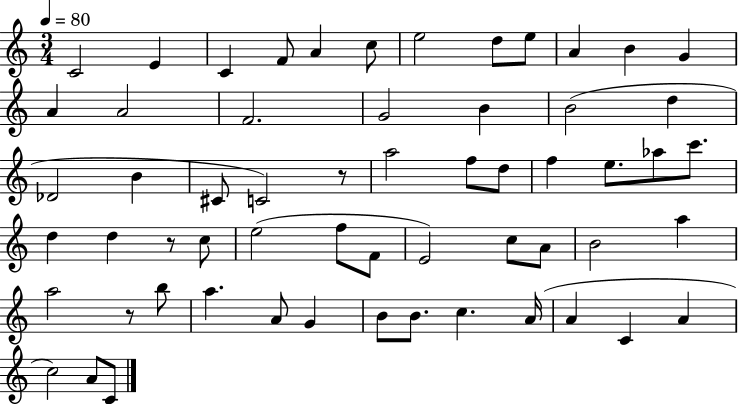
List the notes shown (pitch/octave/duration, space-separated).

C4/h E4/q C4/q F4/e A4/q C5/e E5/h D5/e E5/e A4/q B4/q G4/q A4/q A4/h F4/h. G4/h B4/q B4/h D5/q Db4/h B4/q C#4/e C4/h R/e A5/h F5/e D5/e F5/q E5/e. Ab5/e C6/e. D5/q D5/q R/e C5/e E5/h F5/e F4/e E4/h C5/e A4/e B4/h A5/q A5/h R/e B5/e A5/q. A4/e G4/q B4/e B4/e. C5/q. A4/s A4/q C4/q A4/q C5/h A4/e C4/e